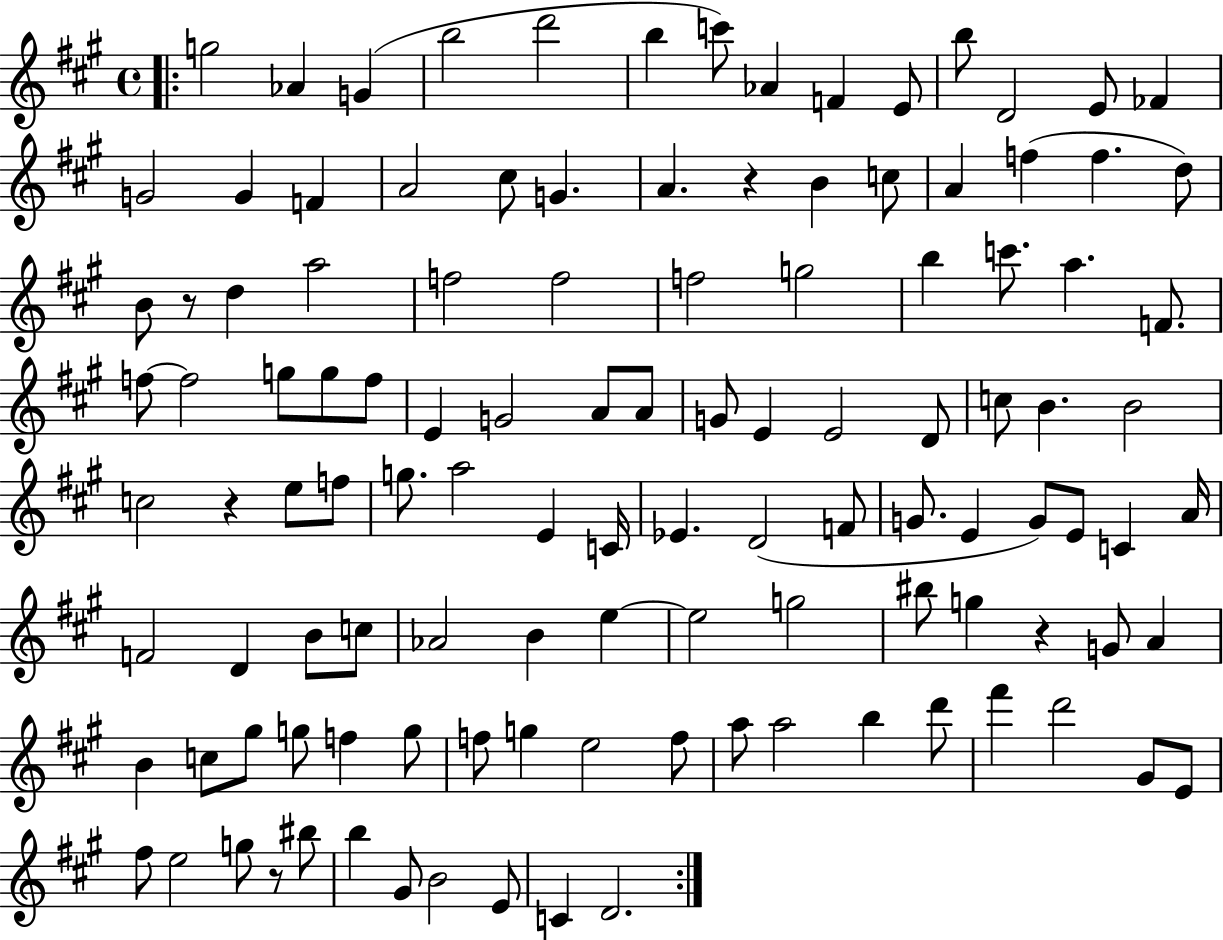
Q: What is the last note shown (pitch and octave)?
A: D4